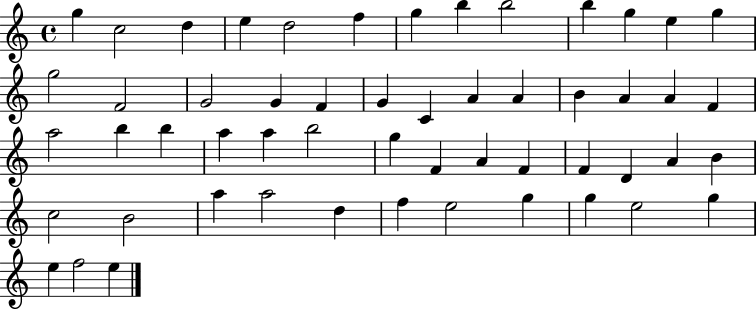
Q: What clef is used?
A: treble